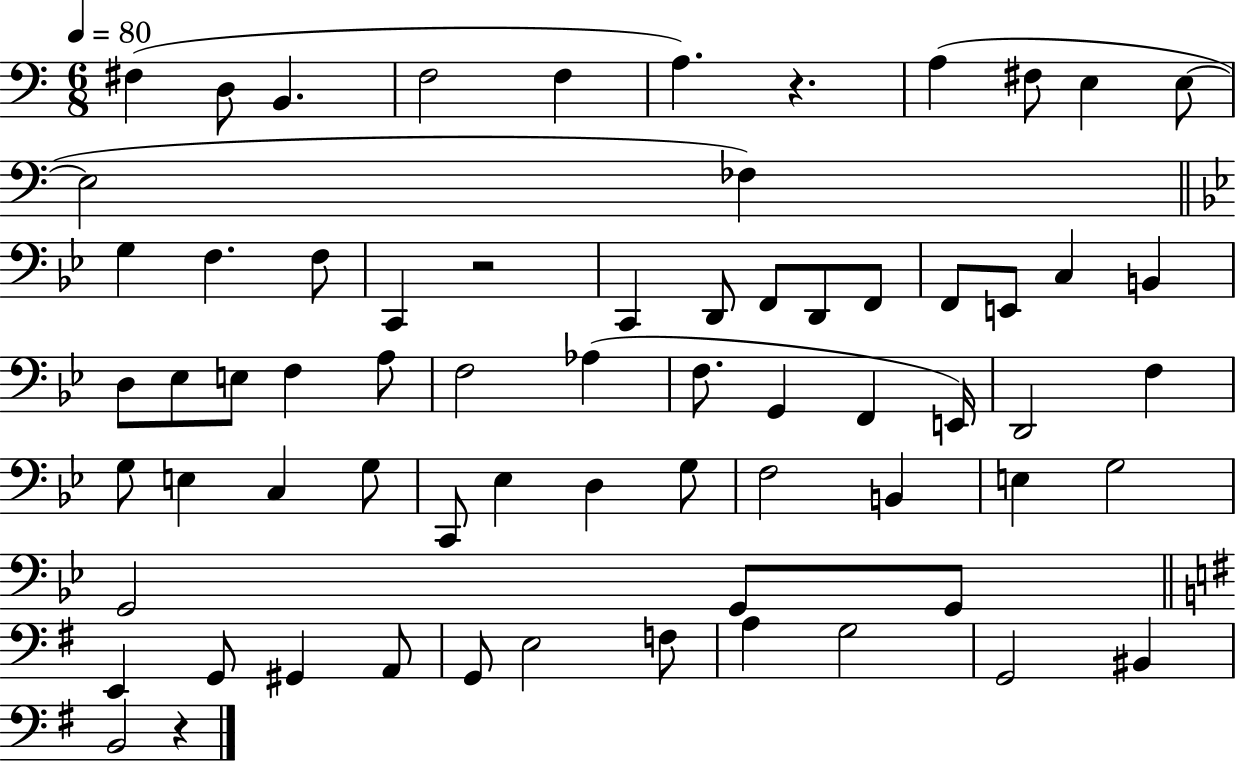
{
  \clef bass
  \numericTimeSignature
  \time 6/8
  \key c \major
  \tempo 4 = 80
  fis4( d8 b,4. | f2 f4 | a4.) r4. | a4( fis8 e4 e8~ | \break e2 fes4) | \bar "||" \break \key bes \major g4 f4. f8 | c,4 r2 | c,4 d,8 f,8 d,8 f,8 | f,8 e,8 c4 b,4 | \break d8 ees8 e8 f4 a8 | f2 aes4( | f8. g,4 f,4 e,16) | d,2 f4 | \break g8 e4 c4 g8 | c,8 ees4 d4 g8 | f2 b,4 | e4 g2 | \break g,2 g,8 g,8 | \bar "||" \break \key g \major e,4 g,8 gis,4 a,8 | g,8 e2 f8 | a4 g2 | g,2 bis,4 | \break b,2 r4 | \bar "|."
}